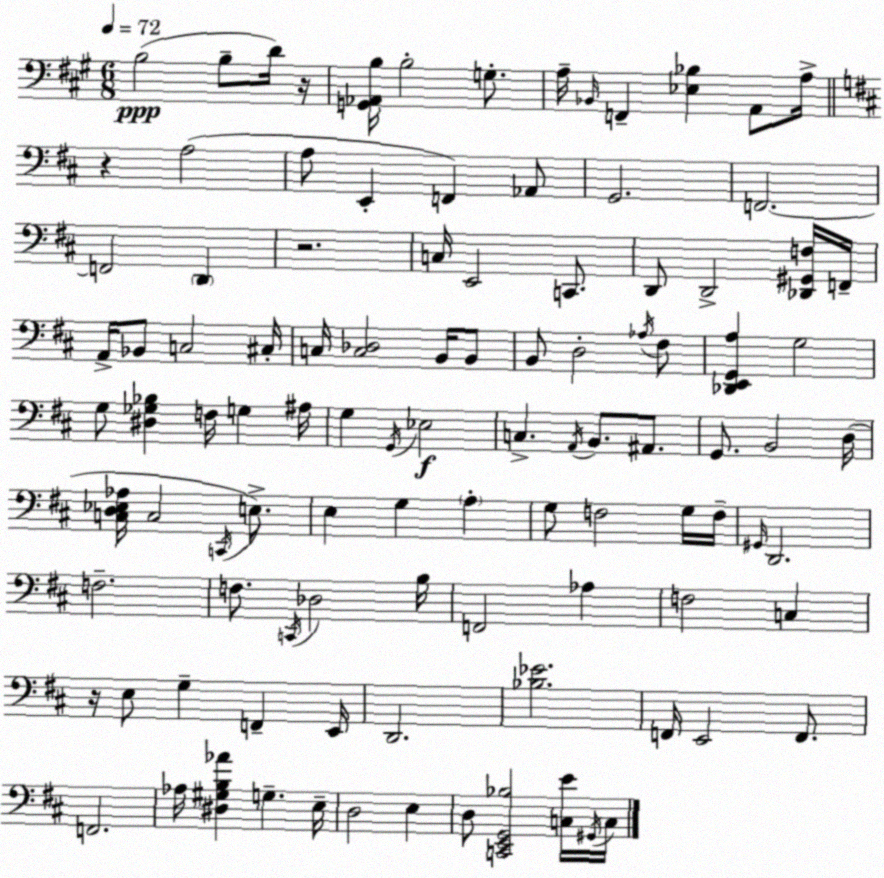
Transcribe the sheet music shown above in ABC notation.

X:1
T:
M:6/8
L:1/8
Q:1/4=72
K:A clef=bass
(!ppp!B,4 !tenuto!B, D/2) z/2 | [=G,,_A,,B,]/2 .B,4 .=G,3/2 | !tenuto!A,/2 {_B,,/2} !tenuto!=F,,2 [_E,_B,]2 A,, !accent!A,/2 ||
K:D clef=bass
z2 (A,4 | A, .E,,2 =F,,2) _A,, | G,,6 | =F,,6- |
=F,,4 D,,2 | z6 | =C,/2 E,,4 =C,,3/2 | D,, !accent!D,,4 [_D,,^G,,=F,]/2 !tenuto!=F,,/2 |
!accent!A,,/2 _B,, =C,4 .^C,/2 | =C,/2 [=C,_D,]4 B,,/2 B,, | B,, .D,4 {/_A,/2} F, | [_D,,E,,G,,A,]2 G,4 |
G, [^D,_G,_B,]2 =F,/2 =G,2 ^A,/2 | G,2 {/G,,/2} !f!_E,4 | !accent!=C,3 {/A,,/2} B,,3/2 ^A,,3/2 | G,,3/2 B,,4 (D,/2 |
[=C,D,_E,_A,]/2 =C,4 {/=C,,/2} !accent!=E,3/2) | E,2 G,2 .A,2 | G, =F,4 G,/2 !tenuto!=F,/2 | {^G,,/2} D,,6 |
!tenuto!=F,6 | =F,3/2 {/=C,,/2} _D,4 B,/2 | =F,,4 _A,2 | =F,4 =C,2 |
z/2 E, !tenuto!G,2 !tenuto!=F,,2 E,,/2 | D,,6 | [_B,_E]6 | =F,,/2 E,,4 =F,,3/2 |
=F,,6 | _A,/2 [^D,^G,B,_A]2 !tenuto!=G,3 !tenuto!E,/2 | D,4 E,2 | D, [=C,,E,,G,,_B,]4 [=C,E]/2 {/^G,,/2} =C,/2 |]